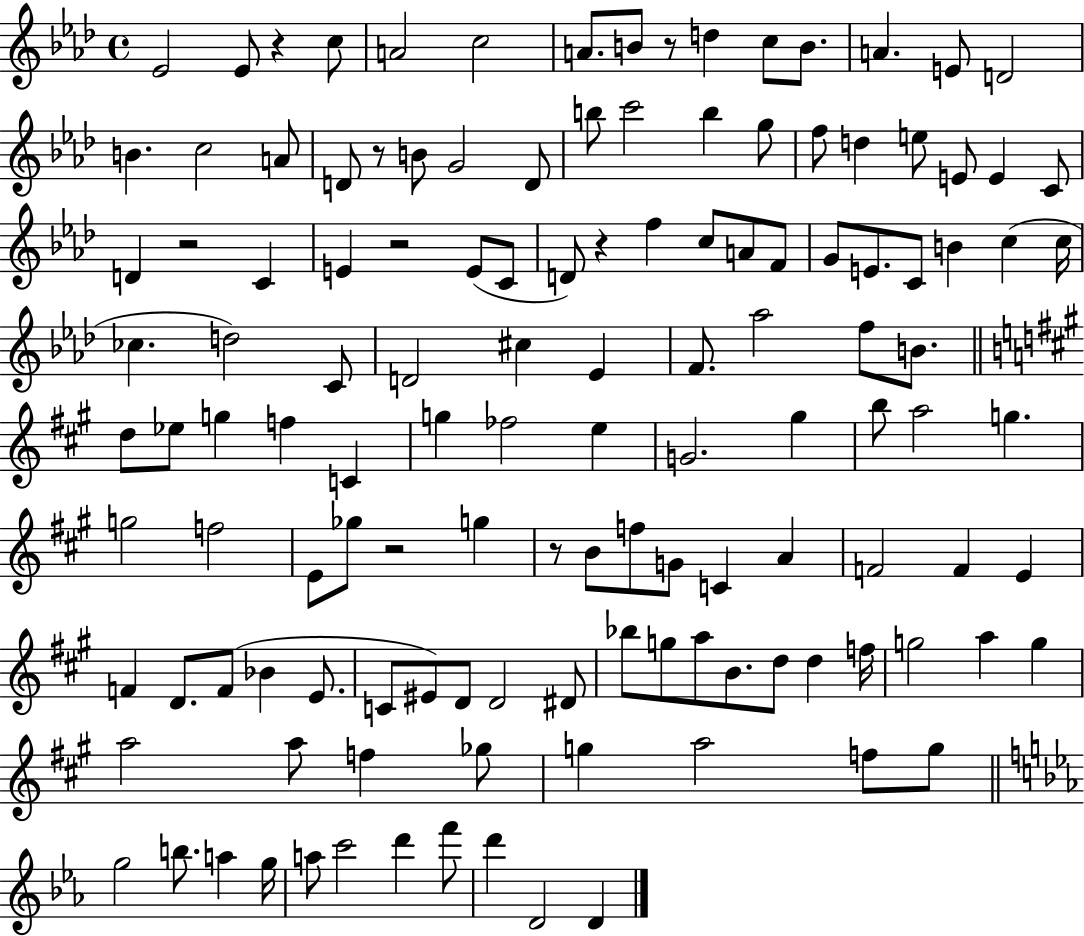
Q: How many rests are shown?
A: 8